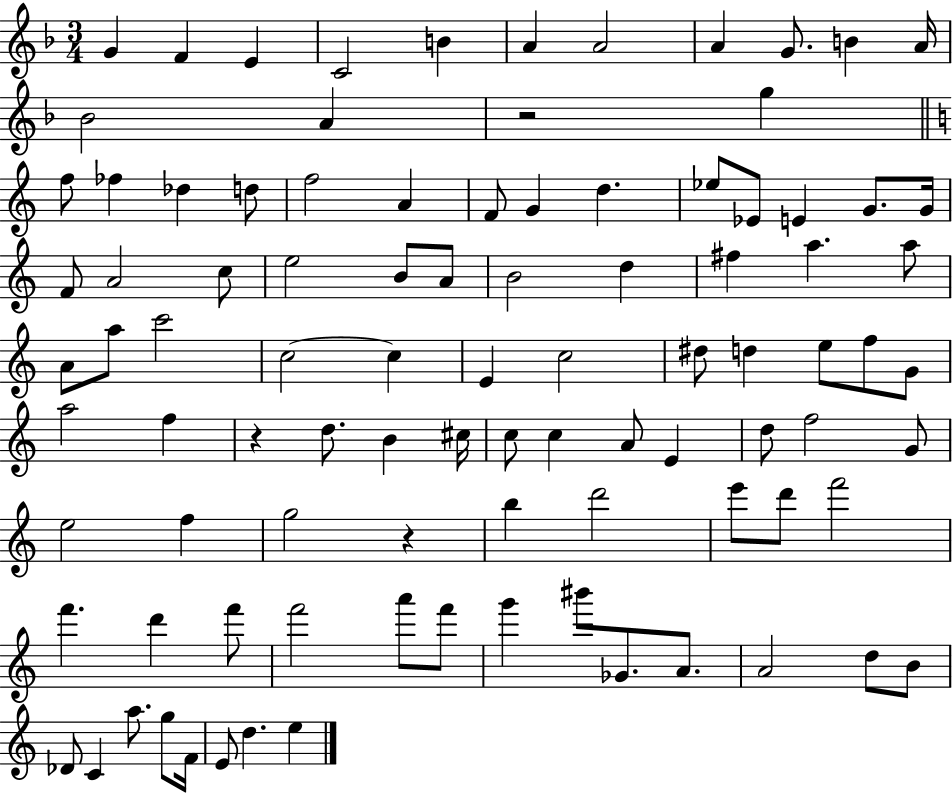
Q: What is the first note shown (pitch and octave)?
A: G4